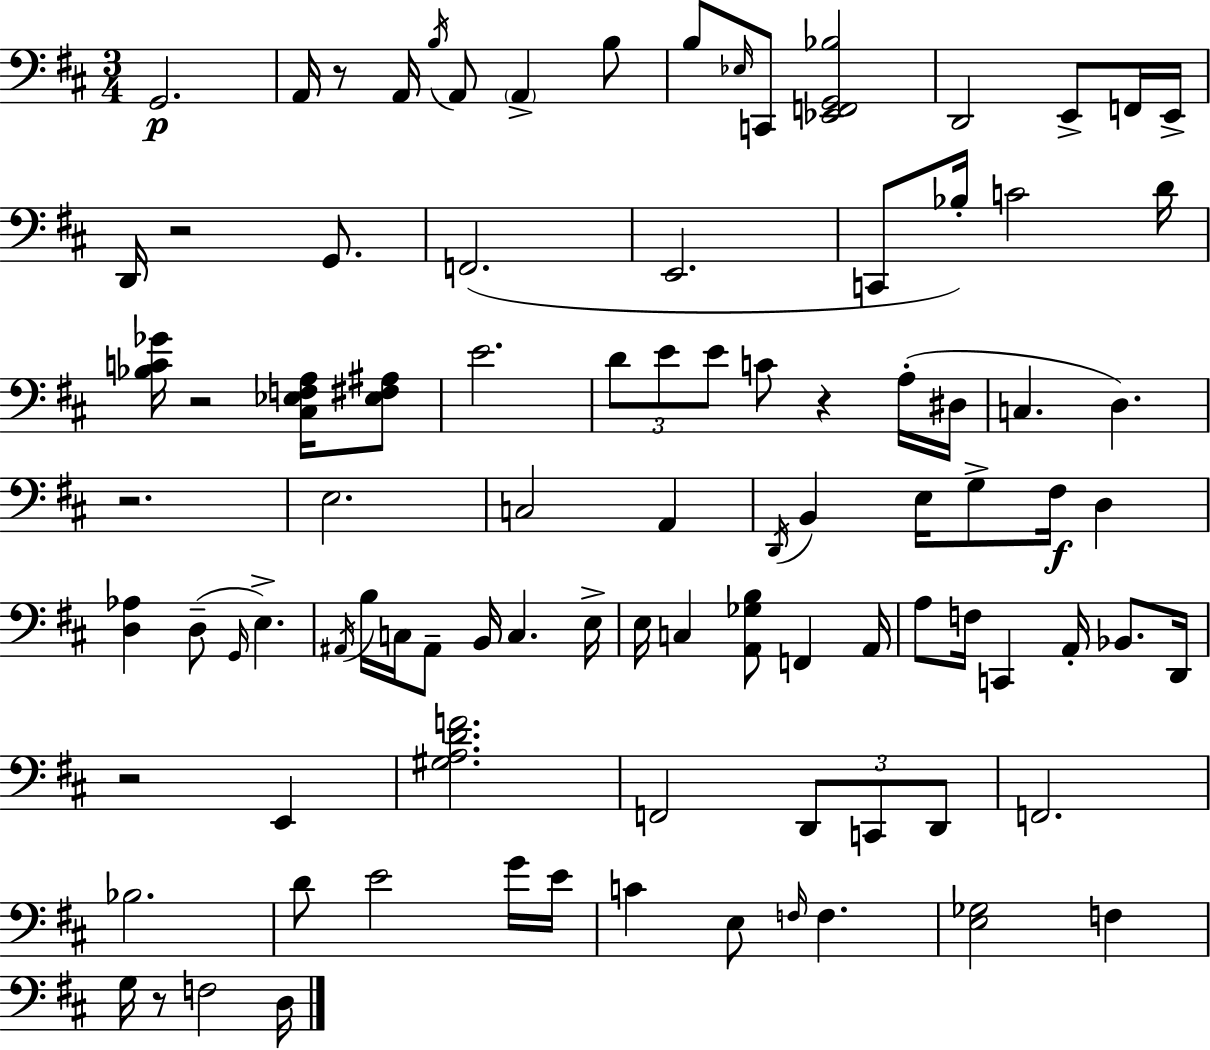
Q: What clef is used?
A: bass